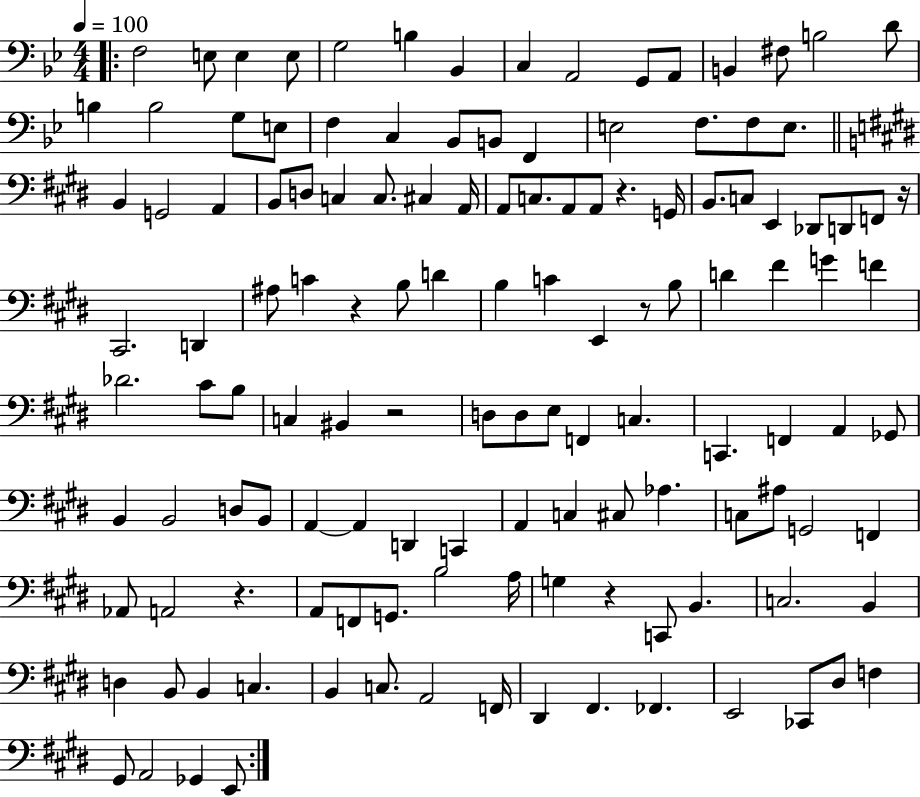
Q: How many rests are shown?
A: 7